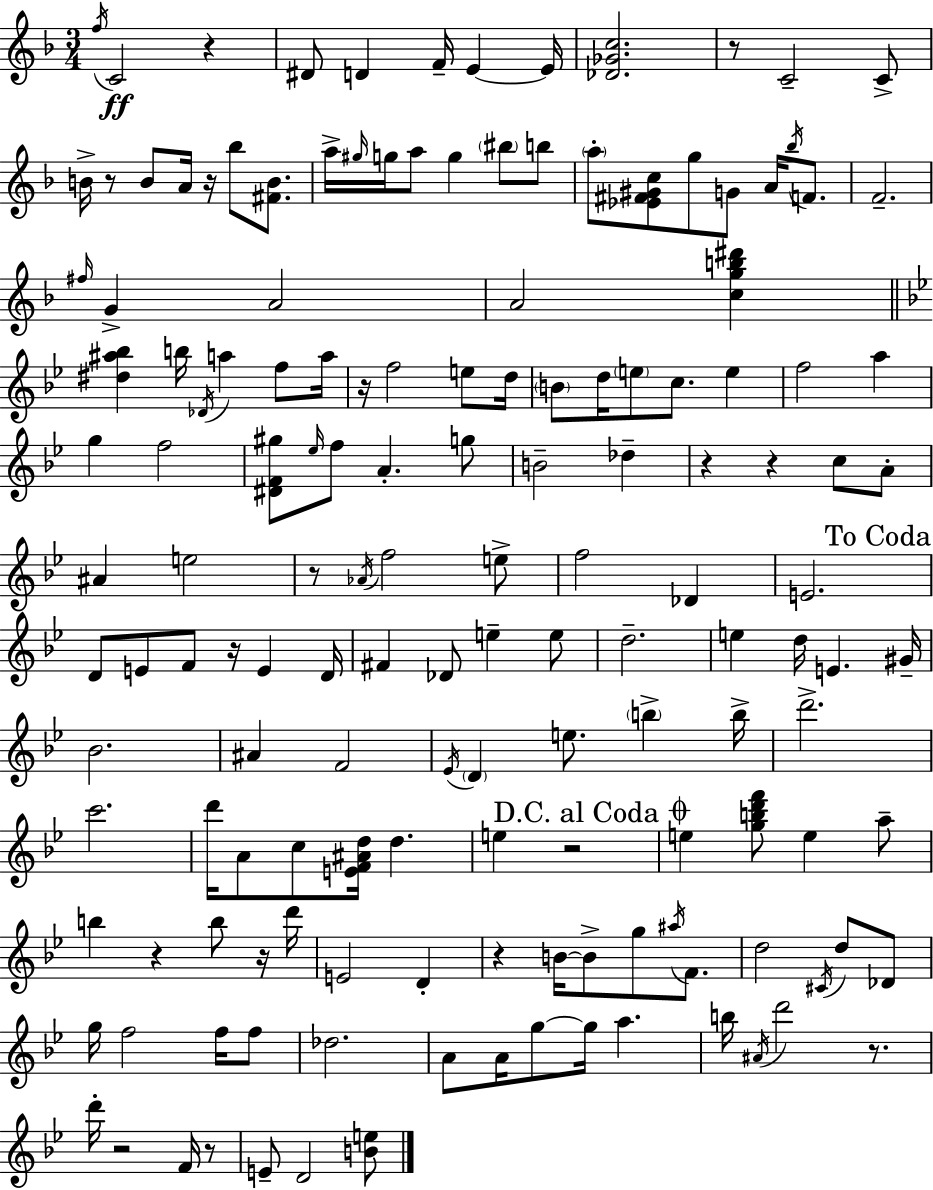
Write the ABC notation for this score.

X:1
T:
M:3/4
L:1/8
K:Dm
{/f/2} !ff!C4 z2 | ^D =D2 !tenuto!F/2 E2- E/2 | [_D_Gc]6 | z !tenuto!C4 !accent!C |
!accent!=B/2 z =B A/2 z/2 _b [^F=B]3/2 | !accent!a/2 {^g/2} =g/2 a =g2 ^b =b | .a [_E^F^Gc] =g =G A/2 {/b/2} =F3/2 | !tenuto!F6 |
{^f/2} !accent!G2 A4 | A4 [cg=b^d']2 ||
K:Gm
[^d^ab]2 =b/2 {/_D/2} =a2 f =a/2 | z/2 f4 =e d/2 | =B d/2 =e c3/2 =e2 | f4 a2 |
g2 f4 | [^DF^g] {e/2} f .A3 =g | !tenuto!=B4 !tenuto!_d2 | z2 z2 c .A |
^A2 =e4 | z {/_A/2} f4 !accent!=e | f4 _D2 | =E6 "^To Coda"|
D =E F z/2 =E2 D/2 | ^F2 _D !tenuto!=e2 =e | !tenuto!d6 | =e2 d/2 =E3 !tenuto!^G/2 |
B6 | ^A2 F4 | {/E/2} D2 =e3/2 !accent!=b2 !accent!=b/2 | !accent!d'6 |
c'6 | d'/2 A c [=EF^Ad]/2 d3 | =e2 z4 "^D.C. al Coda"| !coda!=e2 [g=bd'f'] =e2 !tenuto!a |
=b2 z2 =b z/2 d'/2 | =E4 .D2 | z2 =B/2- !accent!=B g {/^a/2} F3/2 | d4 {/^C/2} d _D |
g/2 f4 f/2 f | _d6 | A A/2 g- g/2 a3 | =b/2 {/^A/2} d'4 z3/2 |
.d'/2 z4 F/2 z | !tenuto!=E D4 [=B=e] |]